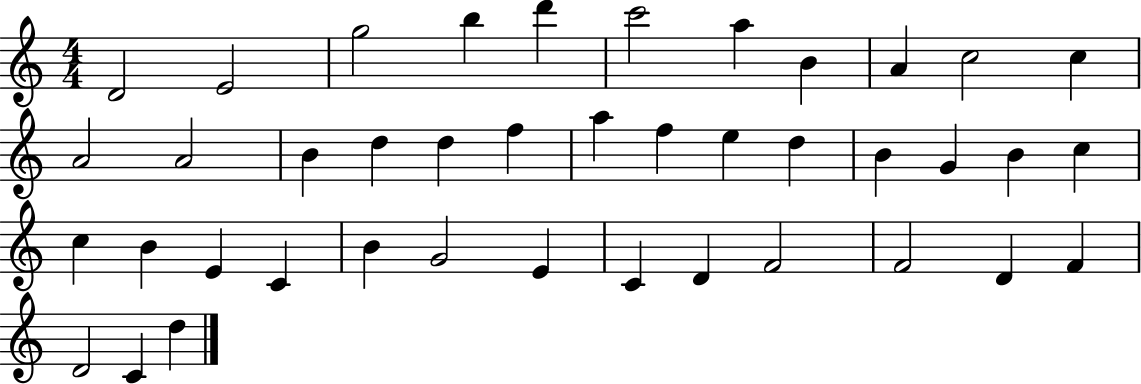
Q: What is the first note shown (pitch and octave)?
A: D4